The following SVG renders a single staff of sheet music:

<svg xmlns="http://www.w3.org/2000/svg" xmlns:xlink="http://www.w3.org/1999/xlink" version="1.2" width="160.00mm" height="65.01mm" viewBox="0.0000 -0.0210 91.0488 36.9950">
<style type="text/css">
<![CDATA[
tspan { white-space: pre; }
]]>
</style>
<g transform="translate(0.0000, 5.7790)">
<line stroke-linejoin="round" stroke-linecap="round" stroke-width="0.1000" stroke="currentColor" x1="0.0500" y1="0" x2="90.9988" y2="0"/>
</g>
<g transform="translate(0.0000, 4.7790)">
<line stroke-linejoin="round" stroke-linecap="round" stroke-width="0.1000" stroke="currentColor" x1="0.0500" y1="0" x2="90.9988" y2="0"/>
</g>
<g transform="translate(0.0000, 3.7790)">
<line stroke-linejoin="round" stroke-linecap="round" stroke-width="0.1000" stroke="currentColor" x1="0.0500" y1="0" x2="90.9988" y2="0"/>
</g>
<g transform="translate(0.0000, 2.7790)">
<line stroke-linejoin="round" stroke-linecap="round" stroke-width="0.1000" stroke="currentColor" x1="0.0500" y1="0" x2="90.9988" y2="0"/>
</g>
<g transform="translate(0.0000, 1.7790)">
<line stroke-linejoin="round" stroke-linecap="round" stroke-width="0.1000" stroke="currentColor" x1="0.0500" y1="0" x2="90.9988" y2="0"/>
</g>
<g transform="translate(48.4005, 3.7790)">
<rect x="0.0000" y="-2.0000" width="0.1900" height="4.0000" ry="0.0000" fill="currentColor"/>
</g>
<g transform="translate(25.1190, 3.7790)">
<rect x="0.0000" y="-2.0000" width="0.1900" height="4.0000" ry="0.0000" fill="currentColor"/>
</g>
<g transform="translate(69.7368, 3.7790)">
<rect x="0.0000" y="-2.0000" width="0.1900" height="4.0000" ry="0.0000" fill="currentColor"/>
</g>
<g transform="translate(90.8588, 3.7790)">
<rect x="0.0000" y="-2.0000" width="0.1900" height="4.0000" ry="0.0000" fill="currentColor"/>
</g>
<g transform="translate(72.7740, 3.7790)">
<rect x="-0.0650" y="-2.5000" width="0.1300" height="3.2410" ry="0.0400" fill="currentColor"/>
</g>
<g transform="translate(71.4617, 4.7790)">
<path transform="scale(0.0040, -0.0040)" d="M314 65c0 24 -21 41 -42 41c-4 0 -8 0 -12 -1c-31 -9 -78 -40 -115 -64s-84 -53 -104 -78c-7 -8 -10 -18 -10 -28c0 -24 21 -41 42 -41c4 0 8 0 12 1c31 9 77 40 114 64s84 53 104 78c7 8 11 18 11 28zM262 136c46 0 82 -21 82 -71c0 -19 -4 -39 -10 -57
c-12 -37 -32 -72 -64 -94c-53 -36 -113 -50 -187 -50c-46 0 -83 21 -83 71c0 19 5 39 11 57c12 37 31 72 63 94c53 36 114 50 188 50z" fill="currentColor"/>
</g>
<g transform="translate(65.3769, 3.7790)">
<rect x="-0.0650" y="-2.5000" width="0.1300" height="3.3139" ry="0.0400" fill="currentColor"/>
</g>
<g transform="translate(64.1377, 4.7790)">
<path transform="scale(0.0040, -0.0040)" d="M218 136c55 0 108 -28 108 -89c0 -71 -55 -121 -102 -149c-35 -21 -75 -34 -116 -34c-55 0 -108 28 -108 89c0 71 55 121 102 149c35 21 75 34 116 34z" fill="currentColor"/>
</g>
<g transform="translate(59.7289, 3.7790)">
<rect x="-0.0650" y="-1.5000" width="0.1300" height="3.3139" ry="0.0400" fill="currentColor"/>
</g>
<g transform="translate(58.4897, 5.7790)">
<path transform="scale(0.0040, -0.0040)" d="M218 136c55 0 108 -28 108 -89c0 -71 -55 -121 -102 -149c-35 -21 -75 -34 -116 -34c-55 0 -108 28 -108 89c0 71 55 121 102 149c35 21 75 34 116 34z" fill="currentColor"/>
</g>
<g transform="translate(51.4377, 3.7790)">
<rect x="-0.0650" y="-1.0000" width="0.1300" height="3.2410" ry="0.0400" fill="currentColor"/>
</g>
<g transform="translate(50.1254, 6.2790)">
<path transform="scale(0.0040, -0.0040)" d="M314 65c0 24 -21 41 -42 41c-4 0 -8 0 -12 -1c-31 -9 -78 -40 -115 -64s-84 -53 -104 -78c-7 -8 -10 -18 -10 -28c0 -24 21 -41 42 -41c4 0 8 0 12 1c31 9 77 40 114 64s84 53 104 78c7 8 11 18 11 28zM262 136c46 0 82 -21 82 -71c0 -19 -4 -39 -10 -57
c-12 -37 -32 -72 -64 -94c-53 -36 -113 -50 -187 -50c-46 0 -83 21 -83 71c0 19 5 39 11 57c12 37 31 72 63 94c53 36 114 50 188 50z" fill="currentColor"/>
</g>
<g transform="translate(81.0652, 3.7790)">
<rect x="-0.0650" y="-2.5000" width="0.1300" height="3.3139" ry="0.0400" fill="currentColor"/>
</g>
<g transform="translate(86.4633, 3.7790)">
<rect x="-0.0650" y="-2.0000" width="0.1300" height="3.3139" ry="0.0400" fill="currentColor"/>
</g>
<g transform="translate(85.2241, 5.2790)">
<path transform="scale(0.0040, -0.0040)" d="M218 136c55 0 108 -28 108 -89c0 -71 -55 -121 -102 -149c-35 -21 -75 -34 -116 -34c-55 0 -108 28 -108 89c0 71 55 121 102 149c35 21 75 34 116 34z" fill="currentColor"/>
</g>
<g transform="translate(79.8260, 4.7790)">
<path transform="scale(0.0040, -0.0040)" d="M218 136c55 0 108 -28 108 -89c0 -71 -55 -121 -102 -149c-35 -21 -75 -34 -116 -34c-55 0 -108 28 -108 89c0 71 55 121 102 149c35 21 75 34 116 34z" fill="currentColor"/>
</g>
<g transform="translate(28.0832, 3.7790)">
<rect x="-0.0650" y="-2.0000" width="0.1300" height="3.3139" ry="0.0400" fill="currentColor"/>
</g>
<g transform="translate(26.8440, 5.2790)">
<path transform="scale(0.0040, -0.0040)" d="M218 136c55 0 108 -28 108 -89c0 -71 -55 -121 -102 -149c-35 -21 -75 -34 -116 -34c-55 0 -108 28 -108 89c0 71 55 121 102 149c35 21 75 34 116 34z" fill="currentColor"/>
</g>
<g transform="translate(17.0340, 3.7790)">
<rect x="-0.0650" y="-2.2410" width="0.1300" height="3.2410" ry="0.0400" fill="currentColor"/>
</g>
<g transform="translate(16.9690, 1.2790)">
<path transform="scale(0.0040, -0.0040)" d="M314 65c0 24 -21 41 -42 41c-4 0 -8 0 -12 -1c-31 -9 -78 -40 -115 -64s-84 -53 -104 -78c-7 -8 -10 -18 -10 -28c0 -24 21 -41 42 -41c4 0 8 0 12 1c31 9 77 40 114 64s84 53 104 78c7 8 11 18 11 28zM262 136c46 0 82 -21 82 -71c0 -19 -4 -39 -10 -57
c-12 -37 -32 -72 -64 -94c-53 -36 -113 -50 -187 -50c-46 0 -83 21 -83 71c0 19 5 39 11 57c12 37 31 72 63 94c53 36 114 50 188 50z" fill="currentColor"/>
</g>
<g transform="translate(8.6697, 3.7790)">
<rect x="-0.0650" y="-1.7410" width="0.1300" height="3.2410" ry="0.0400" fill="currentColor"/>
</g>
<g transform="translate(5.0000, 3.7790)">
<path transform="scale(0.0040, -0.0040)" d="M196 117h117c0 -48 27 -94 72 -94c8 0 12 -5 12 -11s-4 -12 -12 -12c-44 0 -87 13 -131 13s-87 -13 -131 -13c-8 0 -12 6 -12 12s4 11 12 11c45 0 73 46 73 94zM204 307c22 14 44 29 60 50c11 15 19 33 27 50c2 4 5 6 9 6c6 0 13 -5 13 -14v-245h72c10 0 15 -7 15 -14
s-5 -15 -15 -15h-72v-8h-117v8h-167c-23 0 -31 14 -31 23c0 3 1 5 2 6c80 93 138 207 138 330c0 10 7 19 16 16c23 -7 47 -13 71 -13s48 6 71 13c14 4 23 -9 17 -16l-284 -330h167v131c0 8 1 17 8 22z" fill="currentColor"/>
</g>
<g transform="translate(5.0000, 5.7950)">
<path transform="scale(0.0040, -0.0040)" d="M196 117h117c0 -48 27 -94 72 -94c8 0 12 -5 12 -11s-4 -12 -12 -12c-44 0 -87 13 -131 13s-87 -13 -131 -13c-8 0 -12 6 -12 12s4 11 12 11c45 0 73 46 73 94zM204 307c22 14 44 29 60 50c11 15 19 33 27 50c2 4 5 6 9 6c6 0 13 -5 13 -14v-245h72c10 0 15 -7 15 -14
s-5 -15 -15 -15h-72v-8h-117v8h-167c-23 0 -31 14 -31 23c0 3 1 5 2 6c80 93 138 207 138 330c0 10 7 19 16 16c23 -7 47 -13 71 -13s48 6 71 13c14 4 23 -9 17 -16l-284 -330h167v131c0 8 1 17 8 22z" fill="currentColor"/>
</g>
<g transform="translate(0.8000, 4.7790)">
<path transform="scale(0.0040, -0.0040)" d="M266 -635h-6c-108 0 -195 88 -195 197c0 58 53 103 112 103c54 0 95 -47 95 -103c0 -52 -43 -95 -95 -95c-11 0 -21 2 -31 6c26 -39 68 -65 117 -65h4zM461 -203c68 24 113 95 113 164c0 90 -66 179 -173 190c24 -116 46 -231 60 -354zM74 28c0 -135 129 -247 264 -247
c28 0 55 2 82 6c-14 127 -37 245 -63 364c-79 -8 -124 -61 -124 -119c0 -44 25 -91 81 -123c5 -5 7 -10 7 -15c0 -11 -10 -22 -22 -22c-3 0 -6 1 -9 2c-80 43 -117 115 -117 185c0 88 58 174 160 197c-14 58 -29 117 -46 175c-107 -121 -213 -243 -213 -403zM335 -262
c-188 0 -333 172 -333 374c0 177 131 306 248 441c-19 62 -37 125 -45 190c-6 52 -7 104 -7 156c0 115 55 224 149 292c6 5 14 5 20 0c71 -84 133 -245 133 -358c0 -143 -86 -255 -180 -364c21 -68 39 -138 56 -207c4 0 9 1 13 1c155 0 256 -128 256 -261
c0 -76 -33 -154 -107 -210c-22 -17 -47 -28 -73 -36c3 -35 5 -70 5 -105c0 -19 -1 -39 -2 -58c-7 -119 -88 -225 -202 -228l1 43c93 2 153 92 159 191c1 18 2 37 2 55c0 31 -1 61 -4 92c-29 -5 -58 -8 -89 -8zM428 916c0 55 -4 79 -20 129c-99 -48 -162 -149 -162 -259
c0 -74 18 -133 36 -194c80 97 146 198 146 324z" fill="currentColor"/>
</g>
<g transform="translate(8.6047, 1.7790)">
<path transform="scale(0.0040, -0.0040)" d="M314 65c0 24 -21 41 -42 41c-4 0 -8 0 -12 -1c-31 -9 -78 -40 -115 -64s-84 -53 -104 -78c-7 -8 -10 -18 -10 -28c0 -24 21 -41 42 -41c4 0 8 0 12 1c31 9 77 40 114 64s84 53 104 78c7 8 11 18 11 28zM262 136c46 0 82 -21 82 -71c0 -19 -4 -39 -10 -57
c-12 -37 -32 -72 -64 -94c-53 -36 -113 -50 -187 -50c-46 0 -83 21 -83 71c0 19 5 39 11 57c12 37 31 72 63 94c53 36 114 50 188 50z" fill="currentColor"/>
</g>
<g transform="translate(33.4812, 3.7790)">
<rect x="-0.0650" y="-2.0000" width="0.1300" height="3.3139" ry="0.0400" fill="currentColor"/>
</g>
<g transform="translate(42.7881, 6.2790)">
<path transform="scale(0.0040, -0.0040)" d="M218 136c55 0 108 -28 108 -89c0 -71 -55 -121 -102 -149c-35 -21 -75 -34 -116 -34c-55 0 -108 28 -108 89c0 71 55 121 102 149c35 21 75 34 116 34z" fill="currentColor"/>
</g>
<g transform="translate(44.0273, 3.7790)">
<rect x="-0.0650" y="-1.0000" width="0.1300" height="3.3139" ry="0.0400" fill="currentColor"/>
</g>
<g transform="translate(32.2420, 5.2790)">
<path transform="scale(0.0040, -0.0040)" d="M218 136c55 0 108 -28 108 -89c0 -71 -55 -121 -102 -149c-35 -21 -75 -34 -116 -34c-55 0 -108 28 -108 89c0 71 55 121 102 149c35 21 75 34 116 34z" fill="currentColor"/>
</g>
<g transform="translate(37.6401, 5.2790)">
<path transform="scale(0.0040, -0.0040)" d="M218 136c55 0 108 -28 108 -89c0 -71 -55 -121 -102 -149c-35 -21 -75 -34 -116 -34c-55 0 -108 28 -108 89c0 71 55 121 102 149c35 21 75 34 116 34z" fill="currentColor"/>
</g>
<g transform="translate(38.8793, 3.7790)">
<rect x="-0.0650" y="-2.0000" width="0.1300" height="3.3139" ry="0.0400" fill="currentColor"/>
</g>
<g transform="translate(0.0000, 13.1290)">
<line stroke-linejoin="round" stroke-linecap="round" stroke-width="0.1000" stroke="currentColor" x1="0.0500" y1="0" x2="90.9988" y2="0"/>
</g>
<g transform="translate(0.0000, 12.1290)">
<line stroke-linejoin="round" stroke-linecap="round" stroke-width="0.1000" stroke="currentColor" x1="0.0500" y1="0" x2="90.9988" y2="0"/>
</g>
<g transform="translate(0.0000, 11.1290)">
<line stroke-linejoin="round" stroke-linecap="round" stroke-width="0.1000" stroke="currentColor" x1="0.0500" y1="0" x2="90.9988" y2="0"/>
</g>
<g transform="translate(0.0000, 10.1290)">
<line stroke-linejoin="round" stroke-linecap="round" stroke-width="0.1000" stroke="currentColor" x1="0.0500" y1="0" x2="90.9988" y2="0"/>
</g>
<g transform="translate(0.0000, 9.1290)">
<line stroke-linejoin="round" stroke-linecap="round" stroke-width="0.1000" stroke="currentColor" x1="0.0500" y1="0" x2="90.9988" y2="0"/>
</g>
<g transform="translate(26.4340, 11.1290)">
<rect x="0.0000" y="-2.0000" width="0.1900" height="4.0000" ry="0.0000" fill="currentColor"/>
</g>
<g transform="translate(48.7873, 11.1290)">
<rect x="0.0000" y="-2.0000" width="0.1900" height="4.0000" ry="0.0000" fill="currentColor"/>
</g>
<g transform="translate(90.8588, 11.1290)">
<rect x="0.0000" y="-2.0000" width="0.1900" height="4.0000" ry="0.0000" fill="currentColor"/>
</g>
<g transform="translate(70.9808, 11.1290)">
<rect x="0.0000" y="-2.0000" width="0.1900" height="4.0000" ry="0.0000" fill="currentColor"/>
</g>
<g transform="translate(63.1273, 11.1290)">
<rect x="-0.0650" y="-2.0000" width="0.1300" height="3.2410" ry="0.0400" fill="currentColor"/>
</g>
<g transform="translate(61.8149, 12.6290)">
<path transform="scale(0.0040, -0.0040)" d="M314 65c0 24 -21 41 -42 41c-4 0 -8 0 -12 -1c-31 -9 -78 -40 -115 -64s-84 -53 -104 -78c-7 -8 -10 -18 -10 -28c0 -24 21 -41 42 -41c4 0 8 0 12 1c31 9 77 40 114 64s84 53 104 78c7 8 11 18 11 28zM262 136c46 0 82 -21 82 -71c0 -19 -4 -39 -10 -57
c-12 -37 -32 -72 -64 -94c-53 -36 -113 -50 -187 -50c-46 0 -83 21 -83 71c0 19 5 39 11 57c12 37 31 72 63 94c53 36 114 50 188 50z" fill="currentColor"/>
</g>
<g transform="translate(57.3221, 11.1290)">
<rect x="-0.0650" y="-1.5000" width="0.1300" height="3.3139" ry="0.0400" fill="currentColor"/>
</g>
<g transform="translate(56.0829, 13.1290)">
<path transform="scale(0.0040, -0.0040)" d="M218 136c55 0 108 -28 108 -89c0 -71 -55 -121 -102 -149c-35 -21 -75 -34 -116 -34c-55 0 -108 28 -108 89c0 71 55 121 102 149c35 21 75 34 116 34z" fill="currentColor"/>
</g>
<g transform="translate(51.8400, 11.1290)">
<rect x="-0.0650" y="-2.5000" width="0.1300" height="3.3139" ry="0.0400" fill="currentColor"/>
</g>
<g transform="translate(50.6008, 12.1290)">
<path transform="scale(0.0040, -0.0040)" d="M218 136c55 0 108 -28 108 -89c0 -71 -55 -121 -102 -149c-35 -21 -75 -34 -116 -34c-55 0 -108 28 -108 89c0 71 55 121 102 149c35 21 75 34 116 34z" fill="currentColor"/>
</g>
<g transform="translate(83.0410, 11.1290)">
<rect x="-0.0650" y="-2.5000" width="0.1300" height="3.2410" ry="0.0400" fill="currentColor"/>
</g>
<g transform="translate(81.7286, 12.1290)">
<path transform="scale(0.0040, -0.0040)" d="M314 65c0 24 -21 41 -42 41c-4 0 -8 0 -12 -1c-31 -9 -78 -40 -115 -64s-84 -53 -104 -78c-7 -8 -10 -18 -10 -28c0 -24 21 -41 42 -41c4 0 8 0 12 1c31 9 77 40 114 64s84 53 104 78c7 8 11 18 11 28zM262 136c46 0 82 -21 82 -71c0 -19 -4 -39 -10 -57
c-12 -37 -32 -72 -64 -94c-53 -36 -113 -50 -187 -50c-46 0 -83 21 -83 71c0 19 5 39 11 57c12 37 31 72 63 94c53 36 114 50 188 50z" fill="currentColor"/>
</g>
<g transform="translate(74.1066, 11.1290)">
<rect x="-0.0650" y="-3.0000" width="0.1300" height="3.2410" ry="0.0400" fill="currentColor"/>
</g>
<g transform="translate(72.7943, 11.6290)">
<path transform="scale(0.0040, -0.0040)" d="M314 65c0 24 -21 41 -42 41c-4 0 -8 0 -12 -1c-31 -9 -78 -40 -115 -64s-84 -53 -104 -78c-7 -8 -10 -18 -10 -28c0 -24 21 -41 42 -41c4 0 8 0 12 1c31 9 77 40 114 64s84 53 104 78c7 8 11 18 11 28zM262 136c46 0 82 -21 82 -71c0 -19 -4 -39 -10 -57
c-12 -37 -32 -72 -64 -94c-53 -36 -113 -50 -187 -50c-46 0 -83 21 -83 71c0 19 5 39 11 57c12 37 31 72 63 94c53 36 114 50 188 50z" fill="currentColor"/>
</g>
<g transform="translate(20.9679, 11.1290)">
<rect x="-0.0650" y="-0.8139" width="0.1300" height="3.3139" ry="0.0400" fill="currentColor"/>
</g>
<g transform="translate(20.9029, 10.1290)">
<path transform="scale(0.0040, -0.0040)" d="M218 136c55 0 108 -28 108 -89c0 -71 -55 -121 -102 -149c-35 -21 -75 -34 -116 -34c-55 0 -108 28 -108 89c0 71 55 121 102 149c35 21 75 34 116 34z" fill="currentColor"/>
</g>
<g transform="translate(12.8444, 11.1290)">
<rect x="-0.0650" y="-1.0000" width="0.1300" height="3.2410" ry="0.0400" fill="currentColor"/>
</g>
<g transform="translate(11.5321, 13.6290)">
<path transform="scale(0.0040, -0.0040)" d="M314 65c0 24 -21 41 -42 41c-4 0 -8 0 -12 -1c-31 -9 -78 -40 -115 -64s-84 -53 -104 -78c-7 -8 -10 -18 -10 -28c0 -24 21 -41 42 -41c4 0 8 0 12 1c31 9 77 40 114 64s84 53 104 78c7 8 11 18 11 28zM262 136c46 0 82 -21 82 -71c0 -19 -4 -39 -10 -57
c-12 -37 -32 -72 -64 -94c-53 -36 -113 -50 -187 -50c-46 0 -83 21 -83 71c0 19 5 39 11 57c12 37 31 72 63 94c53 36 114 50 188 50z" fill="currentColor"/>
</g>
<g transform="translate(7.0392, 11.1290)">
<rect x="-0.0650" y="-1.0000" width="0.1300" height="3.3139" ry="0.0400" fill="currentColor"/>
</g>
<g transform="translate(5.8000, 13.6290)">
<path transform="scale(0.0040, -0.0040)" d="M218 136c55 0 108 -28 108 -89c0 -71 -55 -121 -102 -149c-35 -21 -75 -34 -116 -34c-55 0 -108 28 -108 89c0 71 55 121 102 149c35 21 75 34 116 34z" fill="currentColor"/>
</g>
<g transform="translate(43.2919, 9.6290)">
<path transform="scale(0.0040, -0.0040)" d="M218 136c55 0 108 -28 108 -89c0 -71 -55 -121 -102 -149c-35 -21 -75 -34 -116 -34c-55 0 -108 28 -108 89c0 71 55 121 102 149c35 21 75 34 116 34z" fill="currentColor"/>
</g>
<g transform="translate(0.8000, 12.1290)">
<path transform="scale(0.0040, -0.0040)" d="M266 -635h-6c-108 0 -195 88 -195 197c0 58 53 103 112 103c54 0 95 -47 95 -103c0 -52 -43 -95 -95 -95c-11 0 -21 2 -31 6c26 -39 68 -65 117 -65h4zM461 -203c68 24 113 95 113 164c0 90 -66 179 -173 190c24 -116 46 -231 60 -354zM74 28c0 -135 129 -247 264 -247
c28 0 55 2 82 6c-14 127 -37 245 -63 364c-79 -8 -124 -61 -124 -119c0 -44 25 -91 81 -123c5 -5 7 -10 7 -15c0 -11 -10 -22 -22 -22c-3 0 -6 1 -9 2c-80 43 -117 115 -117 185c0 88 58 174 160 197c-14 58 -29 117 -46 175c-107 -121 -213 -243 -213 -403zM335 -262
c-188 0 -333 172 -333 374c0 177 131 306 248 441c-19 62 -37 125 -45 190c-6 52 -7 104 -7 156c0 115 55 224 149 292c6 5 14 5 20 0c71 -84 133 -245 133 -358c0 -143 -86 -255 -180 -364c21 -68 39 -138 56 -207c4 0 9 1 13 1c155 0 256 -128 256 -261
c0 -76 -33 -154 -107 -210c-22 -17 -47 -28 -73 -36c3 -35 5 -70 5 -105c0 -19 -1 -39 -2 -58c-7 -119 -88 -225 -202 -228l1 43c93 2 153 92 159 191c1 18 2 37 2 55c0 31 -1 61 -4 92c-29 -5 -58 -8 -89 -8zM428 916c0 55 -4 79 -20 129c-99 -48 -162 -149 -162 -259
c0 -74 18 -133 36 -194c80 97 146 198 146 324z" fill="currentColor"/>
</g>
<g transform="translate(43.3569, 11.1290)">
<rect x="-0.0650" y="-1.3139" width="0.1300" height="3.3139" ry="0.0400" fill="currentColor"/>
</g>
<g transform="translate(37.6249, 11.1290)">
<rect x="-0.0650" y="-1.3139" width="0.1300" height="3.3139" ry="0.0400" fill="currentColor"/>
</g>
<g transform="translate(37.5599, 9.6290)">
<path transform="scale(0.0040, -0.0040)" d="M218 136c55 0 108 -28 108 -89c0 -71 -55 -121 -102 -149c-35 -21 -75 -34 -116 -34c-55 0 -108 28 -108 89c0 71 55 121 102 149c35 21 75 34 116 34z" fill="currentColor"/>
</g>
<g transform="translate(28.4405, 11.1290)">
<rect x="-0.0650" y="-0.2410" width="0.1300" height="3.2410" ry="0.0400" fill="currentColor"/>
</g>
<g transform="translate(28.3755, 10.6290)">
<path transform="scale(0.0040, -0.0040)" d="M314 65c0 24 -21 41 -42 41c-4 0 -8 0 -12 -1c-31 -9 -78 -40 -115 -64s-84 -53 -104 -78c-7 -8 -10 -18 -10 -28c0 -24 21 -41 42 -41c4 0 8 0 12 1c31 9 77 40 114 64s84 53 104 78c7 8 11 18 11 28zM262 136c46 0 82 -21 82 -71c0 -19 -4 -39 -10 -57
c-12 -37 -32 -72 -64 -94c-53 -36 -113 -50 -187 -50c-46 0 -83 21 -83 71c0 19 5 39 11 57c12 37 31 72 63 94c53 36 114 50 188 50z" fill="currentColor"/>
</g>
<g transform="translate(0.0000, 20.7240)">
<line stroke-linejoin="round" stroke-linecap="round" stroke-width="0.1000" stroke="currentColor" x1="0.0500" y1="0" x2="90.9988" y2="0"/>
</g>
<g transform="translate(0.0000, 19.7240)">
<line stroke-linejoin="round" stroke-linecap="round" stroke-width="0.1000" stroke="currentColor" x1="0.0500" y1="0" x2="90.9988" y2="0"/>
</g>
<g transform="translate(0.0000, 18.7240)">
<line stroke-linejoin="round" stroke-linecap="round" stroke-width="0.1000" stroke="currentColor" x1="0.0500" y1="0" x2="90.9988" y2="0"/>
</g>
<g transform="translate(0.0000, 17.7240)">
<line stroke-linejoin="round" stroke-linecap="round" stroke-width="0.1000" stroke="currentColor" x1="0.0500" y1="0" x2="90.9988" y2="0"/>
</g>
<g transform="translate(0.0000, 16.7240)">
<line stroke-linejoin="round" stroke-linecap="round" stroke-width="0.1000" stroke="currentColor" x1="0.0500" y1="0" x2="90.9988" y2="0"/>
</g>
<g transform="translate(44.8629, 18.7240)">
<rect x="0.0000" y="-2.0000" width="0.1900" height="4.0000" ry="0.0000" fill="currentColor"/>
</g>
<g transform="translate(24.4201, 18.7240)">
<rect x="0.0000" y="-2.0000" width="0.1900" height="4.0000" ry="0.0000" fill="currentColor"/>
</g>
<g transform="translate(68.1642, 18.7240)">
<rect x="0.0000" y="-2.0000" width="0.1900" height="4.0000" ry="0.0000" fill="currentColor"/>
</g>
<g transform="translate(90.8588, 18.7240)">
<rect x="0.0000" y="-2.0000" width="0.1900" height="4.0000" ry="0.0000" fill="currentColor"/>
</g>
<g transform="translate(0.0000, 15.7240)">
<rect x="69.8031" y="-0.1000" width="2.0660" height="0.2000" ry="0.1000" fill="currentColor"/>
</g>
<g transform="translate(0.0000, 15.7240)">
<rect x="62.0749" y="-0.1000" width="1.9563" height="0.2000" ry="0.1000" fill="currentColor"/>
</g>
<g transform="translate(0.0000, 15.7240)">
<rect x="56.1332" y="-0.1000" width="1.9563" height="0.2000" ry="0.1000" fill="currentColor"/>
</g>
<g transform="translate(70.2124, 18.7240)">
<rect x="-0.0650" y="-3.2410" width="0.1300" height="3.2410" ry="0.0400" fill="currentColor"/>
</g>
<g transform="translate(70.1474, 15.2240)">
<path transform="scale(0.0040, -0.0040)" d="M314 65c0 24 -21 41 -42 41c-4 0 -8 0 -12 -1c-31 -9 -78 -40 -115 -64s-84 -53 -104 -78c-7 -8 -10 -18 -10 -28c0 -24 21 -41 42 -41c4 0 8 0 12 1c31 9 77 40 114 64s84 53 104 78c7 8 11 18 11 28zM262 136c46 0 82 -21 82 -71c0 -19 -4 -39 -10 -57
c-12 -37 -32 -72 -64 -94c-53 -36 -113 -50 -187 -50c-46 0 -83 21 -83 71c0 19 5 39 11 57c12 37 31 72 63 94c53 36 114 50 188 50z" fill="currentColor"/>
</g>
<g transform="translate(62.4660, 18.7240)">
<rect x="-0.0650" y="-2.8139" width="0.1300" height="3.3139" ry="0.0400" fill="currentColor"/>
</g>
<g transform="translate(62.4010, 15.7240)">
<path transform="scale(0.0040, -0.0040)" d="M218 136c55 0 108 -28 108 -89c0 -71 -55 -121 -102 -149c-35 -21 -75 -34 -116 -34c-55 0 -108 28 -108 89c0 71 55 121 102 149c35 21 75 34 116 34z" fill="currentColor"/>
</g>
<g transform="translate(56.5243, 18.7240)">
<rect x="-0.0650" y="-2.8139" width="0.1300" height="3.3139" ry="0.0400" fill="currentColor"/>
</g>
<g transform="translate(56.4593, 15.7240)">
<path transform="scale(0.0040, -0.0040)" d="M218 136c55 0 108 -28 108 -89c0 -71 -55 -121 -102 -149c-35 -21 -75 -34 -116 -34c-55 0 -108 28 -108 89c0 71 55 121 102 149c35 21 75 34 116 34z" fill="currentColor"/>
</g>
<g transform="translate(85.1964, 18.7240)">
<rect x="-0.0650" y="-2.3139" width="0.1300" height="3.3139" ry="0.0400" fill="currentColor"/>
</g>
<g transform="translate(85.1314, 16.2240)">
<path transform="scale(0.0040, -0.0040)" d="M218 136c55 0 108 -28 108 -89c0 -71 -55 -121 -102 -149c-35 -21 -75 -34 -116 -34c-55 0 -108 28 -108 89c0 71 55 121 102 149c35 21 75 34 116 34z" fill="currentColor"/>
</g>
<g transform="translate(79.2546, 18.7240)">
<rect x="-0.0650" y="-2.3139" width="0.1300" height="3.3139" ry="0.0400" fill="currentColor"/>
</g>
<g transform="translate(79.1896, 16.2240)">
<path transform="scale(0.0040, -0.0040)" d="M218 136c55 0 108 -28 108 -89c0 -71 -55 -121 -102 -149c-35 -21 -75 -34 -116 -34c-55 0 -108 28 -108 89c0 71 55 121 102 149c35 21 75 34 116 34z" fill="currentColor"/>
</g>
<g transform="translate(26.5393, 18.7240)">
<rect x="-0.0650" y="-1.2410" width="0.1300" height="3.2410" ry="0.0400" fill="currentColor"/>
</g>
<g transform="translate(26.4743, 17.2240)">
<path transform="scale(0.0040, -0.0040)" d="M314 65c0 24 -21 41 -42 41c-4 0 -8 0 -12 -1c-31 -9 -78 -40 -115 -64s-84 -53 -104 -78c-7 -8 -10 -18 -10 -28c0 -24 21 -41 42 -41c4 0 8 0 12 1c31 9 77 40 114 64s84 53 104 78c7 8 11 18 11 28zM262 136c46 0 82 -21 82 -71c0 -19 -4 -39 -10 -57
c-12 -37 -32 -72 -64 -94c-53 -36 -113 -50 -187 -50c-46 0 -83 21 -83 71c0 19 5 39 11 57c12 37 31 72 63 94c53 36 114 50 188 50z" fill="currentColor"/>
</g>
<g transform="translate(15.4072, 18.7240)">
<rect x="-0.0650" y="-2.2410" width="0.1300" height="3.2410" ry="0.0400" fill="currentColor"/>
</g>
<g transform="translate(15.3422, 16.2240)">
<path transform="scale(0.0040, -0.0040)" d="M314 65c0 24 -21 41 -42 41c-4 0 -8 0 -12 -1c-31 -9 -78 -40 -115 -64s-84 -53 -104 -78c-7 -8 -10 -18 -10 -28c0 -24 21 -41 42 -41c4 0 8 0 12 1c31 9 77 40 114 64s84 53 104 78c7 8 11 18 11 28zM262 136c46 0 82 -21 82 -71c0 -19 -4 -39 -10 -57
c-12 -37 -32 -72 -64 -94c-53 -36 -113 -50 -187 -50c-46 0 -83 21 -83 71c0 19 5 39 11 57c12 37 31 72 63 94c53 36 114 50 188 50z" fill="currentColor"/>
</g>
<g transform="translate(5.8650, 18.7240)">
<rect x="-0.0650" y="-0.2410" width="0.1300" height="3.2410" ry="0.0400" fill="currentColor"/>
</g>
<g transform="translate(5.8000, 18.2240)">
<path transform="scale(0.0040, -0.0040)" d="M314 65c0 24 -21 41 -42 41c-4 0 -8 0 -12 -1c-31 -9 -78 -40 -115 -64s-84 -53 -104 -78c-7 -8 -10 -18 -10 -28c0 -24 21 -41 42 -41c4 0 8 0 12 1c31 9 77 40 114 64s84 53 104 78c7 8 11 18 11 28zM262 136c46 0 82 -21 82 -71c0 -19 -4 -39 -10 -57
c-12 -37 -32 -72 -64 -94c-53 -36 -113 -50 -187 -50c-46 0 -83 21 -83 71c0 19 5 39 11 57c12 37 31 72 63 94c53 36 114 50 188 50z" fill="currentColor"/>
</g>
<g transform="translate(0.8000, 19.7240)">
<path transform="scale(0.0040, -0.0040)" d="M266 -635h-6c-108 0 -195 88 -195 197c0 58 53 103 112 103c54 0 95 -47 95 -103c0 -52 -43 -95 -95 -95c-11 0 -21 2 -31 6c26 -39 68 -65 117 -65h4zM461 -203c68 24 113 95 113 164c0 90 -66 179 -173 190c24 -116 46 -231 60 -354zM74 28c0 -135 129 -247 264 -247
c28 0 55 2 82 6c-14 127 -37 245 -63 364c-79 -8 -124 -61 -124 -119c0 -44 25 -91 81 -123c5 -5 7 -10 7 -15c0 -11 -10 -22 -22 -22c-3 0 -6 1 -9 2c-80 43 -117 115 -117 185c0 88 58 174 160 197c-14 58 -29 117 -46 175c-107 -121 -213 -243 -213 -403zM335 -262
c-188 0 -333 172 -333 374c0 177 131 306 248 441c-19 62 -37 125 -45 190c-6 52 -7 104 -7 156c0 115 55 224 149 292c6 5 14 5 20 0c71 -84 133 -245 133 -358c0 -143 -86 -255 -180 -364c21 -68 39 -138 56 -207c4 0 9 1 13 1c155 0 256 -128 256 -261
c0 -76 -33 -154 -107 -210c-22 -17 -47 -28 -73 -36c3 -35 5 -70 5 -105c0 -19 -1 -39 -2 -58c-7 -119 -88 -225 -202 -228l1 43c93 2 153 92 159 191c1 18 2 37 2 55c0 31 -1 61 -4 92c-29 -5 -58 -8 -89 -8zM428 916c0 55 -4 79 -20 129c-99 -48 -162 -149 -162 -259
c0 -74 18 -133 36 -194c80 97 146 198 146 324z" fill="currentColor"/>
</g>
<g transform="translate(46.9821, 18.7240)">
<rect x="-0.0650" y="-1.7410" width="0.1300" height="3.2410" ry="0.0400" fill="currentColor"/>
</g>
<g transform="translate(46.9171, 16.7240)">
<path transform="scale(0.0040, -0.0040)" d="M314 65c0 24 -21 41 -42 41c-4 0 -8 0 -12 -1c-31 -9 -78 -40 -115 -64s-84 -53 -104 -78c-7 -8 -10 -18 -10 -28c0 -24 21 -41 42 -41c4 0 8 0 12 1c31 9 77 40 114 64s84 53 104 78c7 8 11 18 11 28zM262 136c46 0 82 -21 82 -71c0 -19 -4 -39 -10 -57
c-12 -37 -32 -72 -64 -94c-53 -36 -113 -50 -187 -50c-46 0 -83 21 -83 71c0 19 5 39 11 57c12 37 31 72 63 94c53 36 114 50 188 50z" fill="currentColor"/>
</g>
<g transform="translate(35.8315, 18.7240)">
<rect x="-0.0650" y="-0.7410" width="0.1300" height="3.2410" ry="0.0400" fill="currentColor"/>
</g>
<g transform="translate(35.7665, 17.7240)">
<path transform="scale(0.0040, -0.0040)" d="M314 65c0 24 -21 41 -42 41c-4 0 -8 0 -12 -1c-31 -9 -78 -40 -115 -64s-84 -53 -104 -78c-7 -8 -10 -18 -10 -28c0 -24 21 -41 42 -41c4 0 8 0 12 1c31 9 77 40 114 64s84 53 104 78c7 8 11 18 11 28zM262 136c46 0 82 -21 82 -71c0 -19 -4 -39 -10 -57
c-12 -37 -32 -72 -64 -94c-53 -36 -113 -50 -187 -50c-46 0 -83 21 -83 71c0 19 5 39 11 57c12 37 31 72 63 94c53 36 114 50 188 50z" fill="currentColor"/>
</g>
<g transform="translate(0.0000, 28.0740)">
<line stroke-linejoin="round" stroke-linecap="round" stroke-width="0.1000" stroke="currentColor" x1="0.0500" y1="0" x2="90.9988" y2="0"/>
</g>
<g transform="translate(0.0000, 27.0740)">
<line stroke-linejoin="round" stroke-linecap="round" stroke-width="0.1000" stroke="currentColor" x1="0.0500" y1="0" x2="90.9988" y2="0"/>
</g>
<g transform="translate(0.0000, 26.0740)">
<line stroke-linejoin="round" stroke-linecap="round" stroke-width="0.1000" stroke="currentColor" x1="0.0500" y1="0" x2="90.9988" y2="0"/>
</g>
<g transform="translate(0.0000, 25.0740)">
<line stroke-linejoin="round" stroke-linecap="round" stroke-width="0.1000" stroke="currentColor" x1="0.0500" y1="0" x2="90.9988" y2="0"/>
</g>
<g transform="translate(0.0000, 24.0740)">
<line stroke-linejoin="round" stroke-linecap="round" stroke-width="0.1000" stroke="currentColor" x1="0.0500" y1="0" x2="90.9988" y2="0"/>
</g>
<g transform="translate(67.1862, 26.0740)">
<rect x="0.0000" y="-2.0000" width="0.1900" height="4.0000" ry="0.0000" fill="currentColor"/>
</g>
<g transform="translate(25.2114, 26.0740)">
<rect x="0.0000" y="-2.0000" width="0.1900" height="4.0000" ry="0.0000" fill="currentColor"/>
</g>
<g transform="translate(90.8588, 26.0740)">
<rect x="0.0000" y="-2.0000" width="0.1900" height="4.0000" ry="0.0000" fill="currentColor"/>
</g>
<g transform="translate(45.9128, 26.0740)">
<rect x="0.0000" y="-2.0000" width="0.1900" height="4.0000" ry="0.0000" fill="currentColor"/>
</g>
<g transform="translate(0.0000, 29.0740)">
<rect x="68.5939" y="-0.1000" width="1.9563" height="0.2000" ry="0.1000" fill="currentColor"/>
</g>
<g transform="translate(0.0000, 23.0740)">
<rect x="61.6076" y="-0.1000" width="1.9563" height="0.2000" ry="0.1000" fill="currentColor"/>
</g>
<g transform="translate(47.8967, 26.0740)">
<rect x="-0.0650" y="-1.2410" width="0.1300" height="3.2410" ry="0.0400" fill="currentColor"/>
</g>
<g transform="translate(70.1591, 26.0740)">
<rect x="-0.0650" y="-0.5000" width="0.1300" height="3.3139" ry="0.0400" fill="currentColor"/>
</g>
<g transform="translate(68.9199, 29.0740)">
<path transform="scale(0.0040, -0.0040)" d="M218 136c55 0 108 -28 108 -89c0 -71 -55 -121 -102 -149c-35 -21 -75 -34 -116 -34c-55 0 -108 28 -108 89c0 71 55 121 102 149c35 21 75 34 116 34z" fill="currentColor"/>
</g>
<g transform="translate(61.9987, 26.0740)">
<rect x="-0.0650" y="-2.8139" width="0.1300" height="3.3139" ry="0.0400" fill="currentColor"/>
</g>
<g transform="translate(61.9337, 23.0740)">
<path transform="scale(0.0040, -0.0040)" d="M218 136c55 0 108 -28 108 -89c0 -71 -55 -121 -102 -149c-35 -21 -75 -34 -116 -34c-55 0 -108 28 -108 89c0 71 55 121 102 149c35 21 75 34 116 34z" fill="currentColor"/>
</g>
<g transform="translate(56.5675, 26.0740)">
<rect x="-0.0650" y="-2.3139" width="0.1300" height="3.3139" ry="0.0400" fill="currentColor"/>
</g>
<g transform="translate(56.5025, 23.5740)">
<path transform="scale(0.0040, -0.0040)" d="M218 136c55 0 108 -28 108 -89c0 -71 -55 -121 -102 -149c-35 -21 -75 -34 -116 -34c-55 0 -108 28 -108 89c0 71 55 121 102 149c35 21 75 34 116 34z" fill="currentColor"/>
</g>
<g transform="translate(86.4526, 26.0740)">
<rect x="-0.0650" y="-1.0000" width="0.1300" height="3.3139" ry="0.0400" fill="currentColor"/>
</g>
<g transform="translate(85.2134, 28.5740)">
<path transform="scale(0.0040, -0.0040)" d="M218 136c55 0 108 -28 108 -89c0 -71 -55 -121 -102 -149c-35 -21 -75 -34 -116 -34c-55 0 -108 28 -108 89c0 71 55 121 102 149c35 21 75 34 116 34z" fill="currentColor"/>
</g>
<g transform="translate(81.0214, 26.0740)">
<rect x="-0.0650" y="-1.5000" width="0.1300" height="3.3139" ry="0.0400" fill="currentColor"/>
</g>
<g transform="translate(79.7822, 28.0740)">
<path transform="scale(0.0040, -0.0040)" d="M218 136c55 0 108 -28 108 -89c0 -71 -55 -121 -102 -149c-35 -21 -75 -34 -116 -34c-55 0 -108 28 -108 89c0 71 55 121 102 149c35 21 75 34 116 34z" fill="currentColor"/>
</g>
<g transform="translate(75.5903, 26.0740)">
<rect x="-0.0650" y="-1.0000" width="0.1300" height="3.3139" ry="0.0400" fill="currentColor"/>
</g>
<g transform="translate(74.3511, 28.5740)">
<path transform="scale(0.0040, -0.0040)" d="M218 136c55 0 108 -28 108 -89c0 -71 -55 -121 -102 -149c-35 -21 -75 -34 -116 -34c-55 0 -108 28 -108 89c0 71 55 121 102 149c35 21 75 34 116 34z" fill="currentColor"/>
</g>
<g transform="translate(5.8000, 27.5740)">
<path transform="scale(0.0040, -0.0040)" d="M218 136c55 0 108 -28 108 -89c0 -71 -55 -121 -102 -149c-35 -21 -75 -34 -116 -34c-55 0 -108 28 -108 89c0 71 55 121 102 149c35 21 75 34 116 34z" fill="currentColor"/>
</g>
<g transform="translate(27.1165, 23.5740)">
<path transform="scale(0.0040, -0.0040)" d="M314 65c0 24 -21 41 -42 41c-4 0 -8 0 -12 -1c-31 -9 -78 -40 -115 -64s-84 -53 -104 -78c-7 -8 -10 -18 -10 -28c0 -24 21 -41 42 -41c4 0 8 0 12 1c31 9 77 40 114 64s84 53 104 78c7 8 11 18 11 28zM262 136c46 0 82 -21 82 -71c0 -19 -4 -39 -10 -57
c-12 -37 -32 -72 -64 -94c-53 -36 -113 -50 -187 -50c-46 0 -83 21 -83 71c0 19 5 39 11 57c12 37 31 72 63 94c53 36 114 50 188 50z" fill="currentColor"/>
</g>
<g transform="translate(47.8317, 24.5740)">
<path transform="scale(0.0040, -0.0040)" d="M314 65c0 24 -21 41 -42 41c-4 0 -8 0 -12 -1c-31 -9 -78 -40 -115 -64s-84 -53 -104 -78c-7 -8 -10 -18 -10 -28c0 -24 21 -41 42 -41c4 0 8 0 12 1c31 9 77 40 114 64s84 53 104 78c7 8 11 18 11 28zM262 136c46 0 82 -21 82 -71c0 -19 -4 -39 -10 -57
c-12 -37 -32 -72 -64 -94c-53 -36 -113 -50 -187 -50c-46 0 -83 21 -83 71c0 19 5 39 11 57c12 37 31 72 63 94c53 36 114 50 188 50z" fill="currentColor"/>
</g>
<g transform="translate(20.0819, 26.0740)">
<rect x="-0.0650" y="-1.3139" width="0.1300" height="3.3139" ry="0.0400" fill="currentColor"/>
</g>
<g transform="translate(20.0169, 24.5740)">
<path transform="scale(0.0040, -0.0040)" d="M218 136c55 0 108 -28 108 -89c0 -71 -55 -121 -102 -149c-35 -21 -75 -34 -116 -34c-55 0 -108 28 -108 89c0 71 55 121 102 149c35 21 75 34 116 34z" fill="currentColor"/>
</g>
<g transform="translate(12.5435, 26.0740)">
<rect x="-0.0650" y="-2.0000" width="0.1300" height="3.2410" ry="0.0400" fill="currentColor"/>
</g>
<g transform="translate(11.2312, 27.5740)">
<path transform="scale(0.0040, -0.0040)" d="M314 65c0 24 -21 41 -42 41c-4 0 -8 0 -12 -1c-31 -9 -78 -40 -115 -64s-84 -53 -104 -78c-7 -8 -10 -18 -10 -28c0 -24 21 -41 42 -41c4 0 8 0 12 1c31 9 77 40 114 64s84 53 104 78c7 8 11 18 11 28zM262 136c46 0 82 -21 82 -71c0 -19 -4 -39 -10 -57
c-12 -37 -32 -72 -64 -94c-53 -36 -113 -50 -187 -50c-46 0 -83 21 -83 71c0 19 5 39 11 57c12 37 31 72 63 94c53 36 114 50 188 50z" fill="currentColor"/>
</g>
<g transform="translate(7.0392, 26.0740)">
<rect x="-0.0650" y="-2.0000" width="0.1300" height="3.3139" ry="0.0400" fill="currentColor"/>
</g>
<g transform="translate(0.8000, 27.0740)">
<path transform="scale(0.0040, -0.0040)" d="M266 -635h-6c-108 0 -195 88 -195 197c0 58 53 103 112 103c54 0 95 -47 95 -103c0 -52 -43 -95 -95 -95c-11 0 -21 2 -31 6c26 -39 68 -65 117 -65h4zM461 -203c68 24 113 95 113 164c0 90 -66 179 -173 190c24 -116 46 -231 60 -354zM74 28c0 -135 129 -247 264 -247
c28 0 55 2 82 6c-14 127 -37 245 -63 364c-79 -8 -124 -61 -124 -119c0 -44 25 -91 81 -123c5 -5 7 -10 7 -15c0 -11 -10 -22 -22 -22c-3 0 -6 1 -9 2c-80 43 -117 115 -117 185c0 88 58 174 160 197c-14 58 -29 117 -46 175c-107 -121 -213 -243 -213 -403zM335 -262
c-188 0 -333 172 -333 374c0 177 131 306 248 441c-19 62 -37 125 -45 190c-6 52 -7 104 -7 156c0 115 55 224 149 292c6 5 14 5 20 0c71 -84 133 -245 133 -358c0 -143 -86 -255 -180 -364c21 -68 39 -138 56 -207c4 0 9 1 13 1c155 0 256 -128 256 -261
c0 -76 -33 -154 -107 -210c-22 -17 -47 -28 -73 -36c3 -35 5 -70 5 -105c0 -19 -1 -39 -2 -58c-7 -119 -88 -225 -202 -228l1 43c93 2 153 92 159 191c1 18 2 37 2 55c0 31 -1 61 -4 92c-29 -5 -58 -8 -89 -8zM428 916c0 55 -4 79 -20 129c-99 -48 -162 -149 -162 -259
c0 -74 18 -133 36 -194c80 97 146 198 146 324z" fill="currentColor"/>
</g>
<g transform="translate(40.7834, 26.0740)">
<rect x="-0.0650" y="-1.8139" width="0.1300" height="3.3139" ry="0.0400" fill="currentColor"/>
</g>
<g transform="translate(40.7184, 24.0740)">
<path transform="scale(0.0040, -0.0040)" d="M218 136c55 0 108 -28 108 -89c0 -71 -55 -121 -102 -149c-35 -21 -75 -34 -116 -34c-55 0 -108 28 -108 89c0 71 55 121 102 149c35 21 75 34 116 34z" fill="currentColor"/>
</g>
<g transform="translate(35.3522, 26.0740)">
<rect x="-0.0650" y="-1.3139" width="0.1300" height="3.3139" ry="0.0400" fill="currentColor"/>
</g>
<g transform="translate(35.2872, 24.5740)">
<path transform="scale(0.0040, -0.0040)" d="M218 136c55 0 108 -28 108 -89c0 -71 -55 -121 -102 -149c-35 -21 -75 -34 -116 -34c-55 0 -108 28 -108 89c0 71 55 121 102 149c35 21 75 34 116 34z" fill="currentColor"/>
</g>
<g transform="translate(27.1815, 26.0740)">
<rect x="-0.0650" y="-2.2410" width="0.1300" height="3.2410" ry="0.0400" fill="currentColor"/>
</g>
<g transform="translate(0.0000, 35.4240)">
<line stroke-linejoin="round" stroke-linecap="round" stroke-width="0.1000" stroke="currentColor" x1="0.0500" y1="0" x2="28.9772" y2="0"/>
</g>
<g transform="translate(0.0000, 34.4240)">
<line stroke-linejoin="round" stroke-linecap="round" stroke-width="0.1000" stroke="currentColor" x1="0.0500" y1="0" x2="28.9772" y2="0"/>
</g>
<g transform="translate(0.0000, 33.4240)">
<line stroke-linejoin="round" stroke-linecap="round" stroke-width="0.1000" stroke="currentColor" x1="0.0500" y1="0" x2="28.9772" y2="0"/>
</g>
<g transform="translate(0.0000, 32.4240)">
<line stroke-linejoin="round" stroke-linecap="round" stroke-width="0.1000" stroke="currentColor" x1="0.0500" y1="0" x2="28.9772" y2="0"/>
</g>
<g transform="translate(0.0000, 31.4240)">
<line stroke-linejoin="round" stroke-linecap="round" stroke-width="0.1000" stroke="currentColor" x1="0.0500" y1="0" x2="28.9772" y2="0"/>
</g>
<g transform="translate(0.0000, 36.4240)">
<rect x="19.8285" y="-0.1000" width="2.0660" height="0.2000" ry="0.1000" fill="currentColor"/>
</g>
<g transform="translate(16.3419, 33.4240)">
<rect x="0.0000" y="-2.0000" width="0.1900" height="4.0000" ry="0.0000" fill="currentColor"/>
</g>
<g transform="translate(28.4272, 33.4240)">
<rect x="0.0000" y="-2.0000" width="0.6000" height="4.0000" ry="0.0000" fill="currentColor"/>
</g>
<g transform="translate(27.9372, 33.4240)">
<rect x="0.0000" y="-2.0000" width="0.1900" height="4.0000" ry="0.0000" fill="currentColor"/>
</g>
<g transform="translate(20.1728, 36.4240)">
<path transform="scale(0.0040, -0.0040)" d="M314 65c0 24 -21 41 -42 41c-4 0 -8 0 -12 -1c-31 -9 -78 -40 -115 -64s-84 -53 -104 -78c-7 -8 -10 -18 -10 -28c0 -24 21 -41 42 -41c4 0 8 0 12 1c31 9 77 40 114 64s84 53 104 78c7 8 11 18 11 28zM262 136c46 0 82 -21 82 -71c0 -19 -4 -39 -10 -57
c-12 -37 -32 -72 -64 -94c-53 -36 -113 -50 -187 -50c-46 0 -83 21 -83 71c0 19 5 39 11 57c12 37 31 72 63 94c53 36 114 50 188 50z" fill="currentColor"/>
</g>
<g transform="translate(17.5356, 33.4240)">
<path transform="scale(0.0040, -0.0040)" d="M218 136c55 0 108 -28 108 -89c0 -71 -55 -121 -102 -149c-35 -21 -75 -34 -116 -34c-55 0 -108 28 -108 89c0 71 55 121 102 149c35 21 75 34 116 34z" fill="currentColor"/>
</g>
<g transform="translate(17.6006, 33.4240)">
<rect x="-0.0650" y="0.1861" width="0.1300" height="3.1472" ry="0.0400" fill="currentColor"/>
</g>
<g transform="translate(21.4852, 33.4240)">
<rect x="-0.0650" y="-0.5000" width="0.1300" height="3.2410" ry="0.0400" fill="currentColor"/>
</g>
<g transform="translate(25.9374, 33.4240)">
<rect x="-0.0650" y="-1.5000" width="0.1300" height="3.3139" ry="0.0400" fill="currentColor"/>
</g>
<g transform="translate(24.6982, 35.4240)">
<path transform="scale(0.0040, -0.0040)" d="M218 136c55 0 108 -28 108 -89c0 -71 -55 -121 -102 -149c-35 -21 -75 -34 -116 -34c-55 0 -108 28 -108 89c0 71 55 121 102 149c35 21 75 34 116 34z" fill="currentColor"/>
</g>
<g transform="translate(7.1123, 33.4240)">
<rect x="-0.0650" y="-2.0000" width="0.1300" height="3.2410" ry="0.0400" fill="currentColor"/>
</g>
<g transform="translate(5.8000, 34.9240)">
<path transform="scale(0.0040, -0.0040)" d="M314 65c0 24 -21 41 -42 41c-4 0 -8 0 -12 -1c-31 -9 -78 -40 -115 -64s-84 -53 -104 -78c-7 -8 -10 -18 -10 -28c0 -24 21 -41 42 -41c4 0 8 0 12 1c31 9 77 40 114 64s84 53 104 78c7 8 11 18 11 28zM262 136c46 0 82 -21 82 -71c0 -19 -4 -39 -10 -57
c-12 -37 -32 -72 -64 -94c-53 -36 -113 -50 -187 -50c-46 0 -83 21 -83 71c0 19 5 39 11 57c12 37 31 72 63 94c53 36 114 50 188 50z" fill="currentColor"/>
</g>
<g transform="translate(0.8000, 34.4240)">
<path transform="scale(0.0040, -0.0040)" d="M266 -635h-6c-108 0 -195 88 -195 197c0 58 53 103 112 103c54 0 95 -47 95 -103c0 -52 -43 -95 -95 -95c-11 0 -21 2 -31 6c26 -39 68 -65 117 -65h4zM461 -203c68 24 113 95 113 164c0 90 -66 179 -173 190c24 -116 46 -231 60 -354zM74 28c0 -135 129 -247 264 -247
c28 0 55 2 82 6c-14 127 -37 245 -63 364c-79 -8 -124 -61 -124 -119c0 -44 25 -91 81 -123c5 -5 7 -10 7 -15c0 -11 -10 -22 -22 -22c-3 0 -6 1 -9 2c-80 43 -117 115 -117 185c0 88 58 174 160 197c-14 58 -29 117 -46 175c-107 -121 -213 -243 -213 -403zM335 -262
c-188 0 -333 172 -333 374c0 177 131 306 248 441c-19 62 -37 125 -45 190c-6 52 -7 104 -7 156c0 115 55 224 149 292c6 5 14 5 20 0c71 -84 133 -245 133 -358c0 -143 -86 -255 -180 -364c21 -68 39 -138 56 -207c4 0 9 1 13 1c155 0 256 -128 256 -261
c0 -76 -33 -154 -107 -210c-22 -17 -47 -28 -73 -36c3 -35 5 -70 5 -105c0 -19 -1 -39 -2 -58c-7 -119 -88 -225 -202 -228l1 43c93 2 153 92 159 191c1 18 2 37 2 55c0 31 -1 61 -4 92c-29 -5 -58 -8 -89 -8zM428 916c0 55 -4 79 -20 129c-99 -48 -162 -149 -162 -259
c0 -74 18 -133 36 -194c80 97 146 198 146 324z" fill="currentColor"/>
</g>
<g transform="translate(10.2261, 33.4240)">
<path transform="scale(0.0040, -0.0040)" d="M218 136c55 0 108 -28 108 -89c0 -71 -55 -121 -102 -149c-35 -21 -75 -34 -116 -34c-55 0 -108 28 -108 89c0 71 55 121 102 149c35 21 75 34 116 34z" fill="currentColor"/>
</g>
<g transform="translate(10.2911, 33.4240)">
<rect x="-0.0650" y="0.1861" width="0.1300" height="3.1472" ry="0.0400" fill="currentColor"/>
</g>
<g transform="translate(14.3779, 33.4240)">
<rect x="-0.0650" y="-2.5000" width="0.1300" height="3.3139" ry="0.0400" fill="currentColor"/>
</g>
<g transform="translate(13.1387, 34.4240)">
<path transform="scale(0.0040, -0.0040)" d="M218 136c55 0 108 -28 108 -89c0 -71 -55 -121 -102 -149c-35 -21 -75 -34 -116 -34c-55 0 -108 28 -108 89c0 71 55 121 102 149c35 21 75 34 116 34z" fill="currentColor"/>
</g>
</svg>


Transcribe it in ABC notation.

X:1
T:
M:4/4
L:1/8
K:C
f4 g4 | F2 F2 F2 D2 | D4 E2 G2 | G4 G2 F2 |
D2 D4 d2 | c4 e2 e2 | G2 E2 F4 | A4 G4 |
c4 g4 | e4 d4 | f4 a2 a2 | b4 g2 g2 |
F2 F4 e2 | g4 e2 f2 | e4 g2 a2 | C2 D2 E2 D2 |
F4 B2 G2 | B2 C4 E2 |]